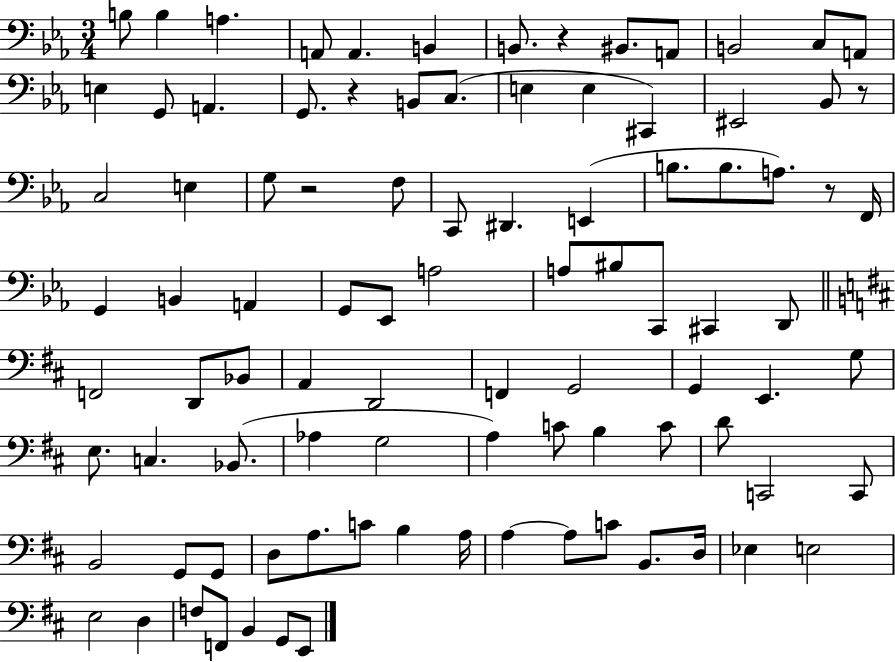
X:1
T:
M:3/4
L:1/8
K:Eb clef=bass
=B, =B,2 =A,3 | =A,, =A,,3 =B,,2 | =B,,3/2 z2 ^B,,3/2 =A,, | =B,,4 C, =A,, |
=E,2 G,, =A,,3 | G,,3/2 z2 =B,, (C,3/2 | =E,2 =E,2 ^C,,2) | ^E,,4 B,, z |
C,4 =E,2 | G, z4 F, | C,, ^D,,3 (=E,,2 | =B,3/2 =B,3/2 =A,3/2) z F,,/2 |
G,,2 =B,,2 =A,,2 | G,, E,, =A,4 | =A, ^B, C,, ^C,,2 D,, ||
K:D clef=bass
=F,,4 D,, _B,, | A,,2 D,,4 | =F,,2 G,,4 | G,,2 E,,3 G, |
E,3/2 =C,3 (_B,,3/2 | _A,2 G,4 | A,2) =C B,2 =C | D =C,,4 =C,, |
B,,4 G,, G,, | D, A,3/2 =C B,2 A,/2 | A,2- A, =C B,,3/2 D,/2 | _E,2 =E,4 |
E,4 D,2 | =F, =F,, B,,2 G,, E,, |]